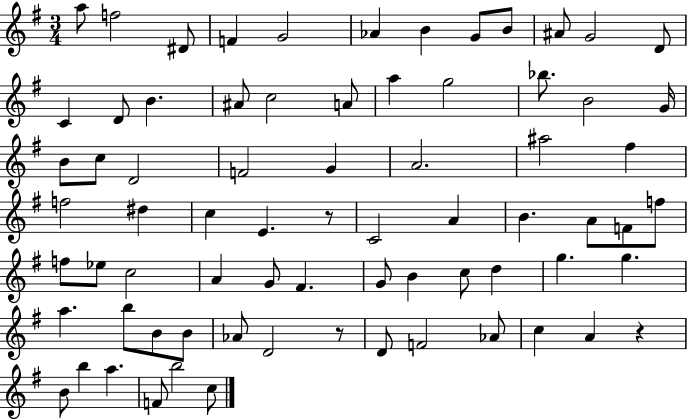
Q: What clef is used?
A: treble